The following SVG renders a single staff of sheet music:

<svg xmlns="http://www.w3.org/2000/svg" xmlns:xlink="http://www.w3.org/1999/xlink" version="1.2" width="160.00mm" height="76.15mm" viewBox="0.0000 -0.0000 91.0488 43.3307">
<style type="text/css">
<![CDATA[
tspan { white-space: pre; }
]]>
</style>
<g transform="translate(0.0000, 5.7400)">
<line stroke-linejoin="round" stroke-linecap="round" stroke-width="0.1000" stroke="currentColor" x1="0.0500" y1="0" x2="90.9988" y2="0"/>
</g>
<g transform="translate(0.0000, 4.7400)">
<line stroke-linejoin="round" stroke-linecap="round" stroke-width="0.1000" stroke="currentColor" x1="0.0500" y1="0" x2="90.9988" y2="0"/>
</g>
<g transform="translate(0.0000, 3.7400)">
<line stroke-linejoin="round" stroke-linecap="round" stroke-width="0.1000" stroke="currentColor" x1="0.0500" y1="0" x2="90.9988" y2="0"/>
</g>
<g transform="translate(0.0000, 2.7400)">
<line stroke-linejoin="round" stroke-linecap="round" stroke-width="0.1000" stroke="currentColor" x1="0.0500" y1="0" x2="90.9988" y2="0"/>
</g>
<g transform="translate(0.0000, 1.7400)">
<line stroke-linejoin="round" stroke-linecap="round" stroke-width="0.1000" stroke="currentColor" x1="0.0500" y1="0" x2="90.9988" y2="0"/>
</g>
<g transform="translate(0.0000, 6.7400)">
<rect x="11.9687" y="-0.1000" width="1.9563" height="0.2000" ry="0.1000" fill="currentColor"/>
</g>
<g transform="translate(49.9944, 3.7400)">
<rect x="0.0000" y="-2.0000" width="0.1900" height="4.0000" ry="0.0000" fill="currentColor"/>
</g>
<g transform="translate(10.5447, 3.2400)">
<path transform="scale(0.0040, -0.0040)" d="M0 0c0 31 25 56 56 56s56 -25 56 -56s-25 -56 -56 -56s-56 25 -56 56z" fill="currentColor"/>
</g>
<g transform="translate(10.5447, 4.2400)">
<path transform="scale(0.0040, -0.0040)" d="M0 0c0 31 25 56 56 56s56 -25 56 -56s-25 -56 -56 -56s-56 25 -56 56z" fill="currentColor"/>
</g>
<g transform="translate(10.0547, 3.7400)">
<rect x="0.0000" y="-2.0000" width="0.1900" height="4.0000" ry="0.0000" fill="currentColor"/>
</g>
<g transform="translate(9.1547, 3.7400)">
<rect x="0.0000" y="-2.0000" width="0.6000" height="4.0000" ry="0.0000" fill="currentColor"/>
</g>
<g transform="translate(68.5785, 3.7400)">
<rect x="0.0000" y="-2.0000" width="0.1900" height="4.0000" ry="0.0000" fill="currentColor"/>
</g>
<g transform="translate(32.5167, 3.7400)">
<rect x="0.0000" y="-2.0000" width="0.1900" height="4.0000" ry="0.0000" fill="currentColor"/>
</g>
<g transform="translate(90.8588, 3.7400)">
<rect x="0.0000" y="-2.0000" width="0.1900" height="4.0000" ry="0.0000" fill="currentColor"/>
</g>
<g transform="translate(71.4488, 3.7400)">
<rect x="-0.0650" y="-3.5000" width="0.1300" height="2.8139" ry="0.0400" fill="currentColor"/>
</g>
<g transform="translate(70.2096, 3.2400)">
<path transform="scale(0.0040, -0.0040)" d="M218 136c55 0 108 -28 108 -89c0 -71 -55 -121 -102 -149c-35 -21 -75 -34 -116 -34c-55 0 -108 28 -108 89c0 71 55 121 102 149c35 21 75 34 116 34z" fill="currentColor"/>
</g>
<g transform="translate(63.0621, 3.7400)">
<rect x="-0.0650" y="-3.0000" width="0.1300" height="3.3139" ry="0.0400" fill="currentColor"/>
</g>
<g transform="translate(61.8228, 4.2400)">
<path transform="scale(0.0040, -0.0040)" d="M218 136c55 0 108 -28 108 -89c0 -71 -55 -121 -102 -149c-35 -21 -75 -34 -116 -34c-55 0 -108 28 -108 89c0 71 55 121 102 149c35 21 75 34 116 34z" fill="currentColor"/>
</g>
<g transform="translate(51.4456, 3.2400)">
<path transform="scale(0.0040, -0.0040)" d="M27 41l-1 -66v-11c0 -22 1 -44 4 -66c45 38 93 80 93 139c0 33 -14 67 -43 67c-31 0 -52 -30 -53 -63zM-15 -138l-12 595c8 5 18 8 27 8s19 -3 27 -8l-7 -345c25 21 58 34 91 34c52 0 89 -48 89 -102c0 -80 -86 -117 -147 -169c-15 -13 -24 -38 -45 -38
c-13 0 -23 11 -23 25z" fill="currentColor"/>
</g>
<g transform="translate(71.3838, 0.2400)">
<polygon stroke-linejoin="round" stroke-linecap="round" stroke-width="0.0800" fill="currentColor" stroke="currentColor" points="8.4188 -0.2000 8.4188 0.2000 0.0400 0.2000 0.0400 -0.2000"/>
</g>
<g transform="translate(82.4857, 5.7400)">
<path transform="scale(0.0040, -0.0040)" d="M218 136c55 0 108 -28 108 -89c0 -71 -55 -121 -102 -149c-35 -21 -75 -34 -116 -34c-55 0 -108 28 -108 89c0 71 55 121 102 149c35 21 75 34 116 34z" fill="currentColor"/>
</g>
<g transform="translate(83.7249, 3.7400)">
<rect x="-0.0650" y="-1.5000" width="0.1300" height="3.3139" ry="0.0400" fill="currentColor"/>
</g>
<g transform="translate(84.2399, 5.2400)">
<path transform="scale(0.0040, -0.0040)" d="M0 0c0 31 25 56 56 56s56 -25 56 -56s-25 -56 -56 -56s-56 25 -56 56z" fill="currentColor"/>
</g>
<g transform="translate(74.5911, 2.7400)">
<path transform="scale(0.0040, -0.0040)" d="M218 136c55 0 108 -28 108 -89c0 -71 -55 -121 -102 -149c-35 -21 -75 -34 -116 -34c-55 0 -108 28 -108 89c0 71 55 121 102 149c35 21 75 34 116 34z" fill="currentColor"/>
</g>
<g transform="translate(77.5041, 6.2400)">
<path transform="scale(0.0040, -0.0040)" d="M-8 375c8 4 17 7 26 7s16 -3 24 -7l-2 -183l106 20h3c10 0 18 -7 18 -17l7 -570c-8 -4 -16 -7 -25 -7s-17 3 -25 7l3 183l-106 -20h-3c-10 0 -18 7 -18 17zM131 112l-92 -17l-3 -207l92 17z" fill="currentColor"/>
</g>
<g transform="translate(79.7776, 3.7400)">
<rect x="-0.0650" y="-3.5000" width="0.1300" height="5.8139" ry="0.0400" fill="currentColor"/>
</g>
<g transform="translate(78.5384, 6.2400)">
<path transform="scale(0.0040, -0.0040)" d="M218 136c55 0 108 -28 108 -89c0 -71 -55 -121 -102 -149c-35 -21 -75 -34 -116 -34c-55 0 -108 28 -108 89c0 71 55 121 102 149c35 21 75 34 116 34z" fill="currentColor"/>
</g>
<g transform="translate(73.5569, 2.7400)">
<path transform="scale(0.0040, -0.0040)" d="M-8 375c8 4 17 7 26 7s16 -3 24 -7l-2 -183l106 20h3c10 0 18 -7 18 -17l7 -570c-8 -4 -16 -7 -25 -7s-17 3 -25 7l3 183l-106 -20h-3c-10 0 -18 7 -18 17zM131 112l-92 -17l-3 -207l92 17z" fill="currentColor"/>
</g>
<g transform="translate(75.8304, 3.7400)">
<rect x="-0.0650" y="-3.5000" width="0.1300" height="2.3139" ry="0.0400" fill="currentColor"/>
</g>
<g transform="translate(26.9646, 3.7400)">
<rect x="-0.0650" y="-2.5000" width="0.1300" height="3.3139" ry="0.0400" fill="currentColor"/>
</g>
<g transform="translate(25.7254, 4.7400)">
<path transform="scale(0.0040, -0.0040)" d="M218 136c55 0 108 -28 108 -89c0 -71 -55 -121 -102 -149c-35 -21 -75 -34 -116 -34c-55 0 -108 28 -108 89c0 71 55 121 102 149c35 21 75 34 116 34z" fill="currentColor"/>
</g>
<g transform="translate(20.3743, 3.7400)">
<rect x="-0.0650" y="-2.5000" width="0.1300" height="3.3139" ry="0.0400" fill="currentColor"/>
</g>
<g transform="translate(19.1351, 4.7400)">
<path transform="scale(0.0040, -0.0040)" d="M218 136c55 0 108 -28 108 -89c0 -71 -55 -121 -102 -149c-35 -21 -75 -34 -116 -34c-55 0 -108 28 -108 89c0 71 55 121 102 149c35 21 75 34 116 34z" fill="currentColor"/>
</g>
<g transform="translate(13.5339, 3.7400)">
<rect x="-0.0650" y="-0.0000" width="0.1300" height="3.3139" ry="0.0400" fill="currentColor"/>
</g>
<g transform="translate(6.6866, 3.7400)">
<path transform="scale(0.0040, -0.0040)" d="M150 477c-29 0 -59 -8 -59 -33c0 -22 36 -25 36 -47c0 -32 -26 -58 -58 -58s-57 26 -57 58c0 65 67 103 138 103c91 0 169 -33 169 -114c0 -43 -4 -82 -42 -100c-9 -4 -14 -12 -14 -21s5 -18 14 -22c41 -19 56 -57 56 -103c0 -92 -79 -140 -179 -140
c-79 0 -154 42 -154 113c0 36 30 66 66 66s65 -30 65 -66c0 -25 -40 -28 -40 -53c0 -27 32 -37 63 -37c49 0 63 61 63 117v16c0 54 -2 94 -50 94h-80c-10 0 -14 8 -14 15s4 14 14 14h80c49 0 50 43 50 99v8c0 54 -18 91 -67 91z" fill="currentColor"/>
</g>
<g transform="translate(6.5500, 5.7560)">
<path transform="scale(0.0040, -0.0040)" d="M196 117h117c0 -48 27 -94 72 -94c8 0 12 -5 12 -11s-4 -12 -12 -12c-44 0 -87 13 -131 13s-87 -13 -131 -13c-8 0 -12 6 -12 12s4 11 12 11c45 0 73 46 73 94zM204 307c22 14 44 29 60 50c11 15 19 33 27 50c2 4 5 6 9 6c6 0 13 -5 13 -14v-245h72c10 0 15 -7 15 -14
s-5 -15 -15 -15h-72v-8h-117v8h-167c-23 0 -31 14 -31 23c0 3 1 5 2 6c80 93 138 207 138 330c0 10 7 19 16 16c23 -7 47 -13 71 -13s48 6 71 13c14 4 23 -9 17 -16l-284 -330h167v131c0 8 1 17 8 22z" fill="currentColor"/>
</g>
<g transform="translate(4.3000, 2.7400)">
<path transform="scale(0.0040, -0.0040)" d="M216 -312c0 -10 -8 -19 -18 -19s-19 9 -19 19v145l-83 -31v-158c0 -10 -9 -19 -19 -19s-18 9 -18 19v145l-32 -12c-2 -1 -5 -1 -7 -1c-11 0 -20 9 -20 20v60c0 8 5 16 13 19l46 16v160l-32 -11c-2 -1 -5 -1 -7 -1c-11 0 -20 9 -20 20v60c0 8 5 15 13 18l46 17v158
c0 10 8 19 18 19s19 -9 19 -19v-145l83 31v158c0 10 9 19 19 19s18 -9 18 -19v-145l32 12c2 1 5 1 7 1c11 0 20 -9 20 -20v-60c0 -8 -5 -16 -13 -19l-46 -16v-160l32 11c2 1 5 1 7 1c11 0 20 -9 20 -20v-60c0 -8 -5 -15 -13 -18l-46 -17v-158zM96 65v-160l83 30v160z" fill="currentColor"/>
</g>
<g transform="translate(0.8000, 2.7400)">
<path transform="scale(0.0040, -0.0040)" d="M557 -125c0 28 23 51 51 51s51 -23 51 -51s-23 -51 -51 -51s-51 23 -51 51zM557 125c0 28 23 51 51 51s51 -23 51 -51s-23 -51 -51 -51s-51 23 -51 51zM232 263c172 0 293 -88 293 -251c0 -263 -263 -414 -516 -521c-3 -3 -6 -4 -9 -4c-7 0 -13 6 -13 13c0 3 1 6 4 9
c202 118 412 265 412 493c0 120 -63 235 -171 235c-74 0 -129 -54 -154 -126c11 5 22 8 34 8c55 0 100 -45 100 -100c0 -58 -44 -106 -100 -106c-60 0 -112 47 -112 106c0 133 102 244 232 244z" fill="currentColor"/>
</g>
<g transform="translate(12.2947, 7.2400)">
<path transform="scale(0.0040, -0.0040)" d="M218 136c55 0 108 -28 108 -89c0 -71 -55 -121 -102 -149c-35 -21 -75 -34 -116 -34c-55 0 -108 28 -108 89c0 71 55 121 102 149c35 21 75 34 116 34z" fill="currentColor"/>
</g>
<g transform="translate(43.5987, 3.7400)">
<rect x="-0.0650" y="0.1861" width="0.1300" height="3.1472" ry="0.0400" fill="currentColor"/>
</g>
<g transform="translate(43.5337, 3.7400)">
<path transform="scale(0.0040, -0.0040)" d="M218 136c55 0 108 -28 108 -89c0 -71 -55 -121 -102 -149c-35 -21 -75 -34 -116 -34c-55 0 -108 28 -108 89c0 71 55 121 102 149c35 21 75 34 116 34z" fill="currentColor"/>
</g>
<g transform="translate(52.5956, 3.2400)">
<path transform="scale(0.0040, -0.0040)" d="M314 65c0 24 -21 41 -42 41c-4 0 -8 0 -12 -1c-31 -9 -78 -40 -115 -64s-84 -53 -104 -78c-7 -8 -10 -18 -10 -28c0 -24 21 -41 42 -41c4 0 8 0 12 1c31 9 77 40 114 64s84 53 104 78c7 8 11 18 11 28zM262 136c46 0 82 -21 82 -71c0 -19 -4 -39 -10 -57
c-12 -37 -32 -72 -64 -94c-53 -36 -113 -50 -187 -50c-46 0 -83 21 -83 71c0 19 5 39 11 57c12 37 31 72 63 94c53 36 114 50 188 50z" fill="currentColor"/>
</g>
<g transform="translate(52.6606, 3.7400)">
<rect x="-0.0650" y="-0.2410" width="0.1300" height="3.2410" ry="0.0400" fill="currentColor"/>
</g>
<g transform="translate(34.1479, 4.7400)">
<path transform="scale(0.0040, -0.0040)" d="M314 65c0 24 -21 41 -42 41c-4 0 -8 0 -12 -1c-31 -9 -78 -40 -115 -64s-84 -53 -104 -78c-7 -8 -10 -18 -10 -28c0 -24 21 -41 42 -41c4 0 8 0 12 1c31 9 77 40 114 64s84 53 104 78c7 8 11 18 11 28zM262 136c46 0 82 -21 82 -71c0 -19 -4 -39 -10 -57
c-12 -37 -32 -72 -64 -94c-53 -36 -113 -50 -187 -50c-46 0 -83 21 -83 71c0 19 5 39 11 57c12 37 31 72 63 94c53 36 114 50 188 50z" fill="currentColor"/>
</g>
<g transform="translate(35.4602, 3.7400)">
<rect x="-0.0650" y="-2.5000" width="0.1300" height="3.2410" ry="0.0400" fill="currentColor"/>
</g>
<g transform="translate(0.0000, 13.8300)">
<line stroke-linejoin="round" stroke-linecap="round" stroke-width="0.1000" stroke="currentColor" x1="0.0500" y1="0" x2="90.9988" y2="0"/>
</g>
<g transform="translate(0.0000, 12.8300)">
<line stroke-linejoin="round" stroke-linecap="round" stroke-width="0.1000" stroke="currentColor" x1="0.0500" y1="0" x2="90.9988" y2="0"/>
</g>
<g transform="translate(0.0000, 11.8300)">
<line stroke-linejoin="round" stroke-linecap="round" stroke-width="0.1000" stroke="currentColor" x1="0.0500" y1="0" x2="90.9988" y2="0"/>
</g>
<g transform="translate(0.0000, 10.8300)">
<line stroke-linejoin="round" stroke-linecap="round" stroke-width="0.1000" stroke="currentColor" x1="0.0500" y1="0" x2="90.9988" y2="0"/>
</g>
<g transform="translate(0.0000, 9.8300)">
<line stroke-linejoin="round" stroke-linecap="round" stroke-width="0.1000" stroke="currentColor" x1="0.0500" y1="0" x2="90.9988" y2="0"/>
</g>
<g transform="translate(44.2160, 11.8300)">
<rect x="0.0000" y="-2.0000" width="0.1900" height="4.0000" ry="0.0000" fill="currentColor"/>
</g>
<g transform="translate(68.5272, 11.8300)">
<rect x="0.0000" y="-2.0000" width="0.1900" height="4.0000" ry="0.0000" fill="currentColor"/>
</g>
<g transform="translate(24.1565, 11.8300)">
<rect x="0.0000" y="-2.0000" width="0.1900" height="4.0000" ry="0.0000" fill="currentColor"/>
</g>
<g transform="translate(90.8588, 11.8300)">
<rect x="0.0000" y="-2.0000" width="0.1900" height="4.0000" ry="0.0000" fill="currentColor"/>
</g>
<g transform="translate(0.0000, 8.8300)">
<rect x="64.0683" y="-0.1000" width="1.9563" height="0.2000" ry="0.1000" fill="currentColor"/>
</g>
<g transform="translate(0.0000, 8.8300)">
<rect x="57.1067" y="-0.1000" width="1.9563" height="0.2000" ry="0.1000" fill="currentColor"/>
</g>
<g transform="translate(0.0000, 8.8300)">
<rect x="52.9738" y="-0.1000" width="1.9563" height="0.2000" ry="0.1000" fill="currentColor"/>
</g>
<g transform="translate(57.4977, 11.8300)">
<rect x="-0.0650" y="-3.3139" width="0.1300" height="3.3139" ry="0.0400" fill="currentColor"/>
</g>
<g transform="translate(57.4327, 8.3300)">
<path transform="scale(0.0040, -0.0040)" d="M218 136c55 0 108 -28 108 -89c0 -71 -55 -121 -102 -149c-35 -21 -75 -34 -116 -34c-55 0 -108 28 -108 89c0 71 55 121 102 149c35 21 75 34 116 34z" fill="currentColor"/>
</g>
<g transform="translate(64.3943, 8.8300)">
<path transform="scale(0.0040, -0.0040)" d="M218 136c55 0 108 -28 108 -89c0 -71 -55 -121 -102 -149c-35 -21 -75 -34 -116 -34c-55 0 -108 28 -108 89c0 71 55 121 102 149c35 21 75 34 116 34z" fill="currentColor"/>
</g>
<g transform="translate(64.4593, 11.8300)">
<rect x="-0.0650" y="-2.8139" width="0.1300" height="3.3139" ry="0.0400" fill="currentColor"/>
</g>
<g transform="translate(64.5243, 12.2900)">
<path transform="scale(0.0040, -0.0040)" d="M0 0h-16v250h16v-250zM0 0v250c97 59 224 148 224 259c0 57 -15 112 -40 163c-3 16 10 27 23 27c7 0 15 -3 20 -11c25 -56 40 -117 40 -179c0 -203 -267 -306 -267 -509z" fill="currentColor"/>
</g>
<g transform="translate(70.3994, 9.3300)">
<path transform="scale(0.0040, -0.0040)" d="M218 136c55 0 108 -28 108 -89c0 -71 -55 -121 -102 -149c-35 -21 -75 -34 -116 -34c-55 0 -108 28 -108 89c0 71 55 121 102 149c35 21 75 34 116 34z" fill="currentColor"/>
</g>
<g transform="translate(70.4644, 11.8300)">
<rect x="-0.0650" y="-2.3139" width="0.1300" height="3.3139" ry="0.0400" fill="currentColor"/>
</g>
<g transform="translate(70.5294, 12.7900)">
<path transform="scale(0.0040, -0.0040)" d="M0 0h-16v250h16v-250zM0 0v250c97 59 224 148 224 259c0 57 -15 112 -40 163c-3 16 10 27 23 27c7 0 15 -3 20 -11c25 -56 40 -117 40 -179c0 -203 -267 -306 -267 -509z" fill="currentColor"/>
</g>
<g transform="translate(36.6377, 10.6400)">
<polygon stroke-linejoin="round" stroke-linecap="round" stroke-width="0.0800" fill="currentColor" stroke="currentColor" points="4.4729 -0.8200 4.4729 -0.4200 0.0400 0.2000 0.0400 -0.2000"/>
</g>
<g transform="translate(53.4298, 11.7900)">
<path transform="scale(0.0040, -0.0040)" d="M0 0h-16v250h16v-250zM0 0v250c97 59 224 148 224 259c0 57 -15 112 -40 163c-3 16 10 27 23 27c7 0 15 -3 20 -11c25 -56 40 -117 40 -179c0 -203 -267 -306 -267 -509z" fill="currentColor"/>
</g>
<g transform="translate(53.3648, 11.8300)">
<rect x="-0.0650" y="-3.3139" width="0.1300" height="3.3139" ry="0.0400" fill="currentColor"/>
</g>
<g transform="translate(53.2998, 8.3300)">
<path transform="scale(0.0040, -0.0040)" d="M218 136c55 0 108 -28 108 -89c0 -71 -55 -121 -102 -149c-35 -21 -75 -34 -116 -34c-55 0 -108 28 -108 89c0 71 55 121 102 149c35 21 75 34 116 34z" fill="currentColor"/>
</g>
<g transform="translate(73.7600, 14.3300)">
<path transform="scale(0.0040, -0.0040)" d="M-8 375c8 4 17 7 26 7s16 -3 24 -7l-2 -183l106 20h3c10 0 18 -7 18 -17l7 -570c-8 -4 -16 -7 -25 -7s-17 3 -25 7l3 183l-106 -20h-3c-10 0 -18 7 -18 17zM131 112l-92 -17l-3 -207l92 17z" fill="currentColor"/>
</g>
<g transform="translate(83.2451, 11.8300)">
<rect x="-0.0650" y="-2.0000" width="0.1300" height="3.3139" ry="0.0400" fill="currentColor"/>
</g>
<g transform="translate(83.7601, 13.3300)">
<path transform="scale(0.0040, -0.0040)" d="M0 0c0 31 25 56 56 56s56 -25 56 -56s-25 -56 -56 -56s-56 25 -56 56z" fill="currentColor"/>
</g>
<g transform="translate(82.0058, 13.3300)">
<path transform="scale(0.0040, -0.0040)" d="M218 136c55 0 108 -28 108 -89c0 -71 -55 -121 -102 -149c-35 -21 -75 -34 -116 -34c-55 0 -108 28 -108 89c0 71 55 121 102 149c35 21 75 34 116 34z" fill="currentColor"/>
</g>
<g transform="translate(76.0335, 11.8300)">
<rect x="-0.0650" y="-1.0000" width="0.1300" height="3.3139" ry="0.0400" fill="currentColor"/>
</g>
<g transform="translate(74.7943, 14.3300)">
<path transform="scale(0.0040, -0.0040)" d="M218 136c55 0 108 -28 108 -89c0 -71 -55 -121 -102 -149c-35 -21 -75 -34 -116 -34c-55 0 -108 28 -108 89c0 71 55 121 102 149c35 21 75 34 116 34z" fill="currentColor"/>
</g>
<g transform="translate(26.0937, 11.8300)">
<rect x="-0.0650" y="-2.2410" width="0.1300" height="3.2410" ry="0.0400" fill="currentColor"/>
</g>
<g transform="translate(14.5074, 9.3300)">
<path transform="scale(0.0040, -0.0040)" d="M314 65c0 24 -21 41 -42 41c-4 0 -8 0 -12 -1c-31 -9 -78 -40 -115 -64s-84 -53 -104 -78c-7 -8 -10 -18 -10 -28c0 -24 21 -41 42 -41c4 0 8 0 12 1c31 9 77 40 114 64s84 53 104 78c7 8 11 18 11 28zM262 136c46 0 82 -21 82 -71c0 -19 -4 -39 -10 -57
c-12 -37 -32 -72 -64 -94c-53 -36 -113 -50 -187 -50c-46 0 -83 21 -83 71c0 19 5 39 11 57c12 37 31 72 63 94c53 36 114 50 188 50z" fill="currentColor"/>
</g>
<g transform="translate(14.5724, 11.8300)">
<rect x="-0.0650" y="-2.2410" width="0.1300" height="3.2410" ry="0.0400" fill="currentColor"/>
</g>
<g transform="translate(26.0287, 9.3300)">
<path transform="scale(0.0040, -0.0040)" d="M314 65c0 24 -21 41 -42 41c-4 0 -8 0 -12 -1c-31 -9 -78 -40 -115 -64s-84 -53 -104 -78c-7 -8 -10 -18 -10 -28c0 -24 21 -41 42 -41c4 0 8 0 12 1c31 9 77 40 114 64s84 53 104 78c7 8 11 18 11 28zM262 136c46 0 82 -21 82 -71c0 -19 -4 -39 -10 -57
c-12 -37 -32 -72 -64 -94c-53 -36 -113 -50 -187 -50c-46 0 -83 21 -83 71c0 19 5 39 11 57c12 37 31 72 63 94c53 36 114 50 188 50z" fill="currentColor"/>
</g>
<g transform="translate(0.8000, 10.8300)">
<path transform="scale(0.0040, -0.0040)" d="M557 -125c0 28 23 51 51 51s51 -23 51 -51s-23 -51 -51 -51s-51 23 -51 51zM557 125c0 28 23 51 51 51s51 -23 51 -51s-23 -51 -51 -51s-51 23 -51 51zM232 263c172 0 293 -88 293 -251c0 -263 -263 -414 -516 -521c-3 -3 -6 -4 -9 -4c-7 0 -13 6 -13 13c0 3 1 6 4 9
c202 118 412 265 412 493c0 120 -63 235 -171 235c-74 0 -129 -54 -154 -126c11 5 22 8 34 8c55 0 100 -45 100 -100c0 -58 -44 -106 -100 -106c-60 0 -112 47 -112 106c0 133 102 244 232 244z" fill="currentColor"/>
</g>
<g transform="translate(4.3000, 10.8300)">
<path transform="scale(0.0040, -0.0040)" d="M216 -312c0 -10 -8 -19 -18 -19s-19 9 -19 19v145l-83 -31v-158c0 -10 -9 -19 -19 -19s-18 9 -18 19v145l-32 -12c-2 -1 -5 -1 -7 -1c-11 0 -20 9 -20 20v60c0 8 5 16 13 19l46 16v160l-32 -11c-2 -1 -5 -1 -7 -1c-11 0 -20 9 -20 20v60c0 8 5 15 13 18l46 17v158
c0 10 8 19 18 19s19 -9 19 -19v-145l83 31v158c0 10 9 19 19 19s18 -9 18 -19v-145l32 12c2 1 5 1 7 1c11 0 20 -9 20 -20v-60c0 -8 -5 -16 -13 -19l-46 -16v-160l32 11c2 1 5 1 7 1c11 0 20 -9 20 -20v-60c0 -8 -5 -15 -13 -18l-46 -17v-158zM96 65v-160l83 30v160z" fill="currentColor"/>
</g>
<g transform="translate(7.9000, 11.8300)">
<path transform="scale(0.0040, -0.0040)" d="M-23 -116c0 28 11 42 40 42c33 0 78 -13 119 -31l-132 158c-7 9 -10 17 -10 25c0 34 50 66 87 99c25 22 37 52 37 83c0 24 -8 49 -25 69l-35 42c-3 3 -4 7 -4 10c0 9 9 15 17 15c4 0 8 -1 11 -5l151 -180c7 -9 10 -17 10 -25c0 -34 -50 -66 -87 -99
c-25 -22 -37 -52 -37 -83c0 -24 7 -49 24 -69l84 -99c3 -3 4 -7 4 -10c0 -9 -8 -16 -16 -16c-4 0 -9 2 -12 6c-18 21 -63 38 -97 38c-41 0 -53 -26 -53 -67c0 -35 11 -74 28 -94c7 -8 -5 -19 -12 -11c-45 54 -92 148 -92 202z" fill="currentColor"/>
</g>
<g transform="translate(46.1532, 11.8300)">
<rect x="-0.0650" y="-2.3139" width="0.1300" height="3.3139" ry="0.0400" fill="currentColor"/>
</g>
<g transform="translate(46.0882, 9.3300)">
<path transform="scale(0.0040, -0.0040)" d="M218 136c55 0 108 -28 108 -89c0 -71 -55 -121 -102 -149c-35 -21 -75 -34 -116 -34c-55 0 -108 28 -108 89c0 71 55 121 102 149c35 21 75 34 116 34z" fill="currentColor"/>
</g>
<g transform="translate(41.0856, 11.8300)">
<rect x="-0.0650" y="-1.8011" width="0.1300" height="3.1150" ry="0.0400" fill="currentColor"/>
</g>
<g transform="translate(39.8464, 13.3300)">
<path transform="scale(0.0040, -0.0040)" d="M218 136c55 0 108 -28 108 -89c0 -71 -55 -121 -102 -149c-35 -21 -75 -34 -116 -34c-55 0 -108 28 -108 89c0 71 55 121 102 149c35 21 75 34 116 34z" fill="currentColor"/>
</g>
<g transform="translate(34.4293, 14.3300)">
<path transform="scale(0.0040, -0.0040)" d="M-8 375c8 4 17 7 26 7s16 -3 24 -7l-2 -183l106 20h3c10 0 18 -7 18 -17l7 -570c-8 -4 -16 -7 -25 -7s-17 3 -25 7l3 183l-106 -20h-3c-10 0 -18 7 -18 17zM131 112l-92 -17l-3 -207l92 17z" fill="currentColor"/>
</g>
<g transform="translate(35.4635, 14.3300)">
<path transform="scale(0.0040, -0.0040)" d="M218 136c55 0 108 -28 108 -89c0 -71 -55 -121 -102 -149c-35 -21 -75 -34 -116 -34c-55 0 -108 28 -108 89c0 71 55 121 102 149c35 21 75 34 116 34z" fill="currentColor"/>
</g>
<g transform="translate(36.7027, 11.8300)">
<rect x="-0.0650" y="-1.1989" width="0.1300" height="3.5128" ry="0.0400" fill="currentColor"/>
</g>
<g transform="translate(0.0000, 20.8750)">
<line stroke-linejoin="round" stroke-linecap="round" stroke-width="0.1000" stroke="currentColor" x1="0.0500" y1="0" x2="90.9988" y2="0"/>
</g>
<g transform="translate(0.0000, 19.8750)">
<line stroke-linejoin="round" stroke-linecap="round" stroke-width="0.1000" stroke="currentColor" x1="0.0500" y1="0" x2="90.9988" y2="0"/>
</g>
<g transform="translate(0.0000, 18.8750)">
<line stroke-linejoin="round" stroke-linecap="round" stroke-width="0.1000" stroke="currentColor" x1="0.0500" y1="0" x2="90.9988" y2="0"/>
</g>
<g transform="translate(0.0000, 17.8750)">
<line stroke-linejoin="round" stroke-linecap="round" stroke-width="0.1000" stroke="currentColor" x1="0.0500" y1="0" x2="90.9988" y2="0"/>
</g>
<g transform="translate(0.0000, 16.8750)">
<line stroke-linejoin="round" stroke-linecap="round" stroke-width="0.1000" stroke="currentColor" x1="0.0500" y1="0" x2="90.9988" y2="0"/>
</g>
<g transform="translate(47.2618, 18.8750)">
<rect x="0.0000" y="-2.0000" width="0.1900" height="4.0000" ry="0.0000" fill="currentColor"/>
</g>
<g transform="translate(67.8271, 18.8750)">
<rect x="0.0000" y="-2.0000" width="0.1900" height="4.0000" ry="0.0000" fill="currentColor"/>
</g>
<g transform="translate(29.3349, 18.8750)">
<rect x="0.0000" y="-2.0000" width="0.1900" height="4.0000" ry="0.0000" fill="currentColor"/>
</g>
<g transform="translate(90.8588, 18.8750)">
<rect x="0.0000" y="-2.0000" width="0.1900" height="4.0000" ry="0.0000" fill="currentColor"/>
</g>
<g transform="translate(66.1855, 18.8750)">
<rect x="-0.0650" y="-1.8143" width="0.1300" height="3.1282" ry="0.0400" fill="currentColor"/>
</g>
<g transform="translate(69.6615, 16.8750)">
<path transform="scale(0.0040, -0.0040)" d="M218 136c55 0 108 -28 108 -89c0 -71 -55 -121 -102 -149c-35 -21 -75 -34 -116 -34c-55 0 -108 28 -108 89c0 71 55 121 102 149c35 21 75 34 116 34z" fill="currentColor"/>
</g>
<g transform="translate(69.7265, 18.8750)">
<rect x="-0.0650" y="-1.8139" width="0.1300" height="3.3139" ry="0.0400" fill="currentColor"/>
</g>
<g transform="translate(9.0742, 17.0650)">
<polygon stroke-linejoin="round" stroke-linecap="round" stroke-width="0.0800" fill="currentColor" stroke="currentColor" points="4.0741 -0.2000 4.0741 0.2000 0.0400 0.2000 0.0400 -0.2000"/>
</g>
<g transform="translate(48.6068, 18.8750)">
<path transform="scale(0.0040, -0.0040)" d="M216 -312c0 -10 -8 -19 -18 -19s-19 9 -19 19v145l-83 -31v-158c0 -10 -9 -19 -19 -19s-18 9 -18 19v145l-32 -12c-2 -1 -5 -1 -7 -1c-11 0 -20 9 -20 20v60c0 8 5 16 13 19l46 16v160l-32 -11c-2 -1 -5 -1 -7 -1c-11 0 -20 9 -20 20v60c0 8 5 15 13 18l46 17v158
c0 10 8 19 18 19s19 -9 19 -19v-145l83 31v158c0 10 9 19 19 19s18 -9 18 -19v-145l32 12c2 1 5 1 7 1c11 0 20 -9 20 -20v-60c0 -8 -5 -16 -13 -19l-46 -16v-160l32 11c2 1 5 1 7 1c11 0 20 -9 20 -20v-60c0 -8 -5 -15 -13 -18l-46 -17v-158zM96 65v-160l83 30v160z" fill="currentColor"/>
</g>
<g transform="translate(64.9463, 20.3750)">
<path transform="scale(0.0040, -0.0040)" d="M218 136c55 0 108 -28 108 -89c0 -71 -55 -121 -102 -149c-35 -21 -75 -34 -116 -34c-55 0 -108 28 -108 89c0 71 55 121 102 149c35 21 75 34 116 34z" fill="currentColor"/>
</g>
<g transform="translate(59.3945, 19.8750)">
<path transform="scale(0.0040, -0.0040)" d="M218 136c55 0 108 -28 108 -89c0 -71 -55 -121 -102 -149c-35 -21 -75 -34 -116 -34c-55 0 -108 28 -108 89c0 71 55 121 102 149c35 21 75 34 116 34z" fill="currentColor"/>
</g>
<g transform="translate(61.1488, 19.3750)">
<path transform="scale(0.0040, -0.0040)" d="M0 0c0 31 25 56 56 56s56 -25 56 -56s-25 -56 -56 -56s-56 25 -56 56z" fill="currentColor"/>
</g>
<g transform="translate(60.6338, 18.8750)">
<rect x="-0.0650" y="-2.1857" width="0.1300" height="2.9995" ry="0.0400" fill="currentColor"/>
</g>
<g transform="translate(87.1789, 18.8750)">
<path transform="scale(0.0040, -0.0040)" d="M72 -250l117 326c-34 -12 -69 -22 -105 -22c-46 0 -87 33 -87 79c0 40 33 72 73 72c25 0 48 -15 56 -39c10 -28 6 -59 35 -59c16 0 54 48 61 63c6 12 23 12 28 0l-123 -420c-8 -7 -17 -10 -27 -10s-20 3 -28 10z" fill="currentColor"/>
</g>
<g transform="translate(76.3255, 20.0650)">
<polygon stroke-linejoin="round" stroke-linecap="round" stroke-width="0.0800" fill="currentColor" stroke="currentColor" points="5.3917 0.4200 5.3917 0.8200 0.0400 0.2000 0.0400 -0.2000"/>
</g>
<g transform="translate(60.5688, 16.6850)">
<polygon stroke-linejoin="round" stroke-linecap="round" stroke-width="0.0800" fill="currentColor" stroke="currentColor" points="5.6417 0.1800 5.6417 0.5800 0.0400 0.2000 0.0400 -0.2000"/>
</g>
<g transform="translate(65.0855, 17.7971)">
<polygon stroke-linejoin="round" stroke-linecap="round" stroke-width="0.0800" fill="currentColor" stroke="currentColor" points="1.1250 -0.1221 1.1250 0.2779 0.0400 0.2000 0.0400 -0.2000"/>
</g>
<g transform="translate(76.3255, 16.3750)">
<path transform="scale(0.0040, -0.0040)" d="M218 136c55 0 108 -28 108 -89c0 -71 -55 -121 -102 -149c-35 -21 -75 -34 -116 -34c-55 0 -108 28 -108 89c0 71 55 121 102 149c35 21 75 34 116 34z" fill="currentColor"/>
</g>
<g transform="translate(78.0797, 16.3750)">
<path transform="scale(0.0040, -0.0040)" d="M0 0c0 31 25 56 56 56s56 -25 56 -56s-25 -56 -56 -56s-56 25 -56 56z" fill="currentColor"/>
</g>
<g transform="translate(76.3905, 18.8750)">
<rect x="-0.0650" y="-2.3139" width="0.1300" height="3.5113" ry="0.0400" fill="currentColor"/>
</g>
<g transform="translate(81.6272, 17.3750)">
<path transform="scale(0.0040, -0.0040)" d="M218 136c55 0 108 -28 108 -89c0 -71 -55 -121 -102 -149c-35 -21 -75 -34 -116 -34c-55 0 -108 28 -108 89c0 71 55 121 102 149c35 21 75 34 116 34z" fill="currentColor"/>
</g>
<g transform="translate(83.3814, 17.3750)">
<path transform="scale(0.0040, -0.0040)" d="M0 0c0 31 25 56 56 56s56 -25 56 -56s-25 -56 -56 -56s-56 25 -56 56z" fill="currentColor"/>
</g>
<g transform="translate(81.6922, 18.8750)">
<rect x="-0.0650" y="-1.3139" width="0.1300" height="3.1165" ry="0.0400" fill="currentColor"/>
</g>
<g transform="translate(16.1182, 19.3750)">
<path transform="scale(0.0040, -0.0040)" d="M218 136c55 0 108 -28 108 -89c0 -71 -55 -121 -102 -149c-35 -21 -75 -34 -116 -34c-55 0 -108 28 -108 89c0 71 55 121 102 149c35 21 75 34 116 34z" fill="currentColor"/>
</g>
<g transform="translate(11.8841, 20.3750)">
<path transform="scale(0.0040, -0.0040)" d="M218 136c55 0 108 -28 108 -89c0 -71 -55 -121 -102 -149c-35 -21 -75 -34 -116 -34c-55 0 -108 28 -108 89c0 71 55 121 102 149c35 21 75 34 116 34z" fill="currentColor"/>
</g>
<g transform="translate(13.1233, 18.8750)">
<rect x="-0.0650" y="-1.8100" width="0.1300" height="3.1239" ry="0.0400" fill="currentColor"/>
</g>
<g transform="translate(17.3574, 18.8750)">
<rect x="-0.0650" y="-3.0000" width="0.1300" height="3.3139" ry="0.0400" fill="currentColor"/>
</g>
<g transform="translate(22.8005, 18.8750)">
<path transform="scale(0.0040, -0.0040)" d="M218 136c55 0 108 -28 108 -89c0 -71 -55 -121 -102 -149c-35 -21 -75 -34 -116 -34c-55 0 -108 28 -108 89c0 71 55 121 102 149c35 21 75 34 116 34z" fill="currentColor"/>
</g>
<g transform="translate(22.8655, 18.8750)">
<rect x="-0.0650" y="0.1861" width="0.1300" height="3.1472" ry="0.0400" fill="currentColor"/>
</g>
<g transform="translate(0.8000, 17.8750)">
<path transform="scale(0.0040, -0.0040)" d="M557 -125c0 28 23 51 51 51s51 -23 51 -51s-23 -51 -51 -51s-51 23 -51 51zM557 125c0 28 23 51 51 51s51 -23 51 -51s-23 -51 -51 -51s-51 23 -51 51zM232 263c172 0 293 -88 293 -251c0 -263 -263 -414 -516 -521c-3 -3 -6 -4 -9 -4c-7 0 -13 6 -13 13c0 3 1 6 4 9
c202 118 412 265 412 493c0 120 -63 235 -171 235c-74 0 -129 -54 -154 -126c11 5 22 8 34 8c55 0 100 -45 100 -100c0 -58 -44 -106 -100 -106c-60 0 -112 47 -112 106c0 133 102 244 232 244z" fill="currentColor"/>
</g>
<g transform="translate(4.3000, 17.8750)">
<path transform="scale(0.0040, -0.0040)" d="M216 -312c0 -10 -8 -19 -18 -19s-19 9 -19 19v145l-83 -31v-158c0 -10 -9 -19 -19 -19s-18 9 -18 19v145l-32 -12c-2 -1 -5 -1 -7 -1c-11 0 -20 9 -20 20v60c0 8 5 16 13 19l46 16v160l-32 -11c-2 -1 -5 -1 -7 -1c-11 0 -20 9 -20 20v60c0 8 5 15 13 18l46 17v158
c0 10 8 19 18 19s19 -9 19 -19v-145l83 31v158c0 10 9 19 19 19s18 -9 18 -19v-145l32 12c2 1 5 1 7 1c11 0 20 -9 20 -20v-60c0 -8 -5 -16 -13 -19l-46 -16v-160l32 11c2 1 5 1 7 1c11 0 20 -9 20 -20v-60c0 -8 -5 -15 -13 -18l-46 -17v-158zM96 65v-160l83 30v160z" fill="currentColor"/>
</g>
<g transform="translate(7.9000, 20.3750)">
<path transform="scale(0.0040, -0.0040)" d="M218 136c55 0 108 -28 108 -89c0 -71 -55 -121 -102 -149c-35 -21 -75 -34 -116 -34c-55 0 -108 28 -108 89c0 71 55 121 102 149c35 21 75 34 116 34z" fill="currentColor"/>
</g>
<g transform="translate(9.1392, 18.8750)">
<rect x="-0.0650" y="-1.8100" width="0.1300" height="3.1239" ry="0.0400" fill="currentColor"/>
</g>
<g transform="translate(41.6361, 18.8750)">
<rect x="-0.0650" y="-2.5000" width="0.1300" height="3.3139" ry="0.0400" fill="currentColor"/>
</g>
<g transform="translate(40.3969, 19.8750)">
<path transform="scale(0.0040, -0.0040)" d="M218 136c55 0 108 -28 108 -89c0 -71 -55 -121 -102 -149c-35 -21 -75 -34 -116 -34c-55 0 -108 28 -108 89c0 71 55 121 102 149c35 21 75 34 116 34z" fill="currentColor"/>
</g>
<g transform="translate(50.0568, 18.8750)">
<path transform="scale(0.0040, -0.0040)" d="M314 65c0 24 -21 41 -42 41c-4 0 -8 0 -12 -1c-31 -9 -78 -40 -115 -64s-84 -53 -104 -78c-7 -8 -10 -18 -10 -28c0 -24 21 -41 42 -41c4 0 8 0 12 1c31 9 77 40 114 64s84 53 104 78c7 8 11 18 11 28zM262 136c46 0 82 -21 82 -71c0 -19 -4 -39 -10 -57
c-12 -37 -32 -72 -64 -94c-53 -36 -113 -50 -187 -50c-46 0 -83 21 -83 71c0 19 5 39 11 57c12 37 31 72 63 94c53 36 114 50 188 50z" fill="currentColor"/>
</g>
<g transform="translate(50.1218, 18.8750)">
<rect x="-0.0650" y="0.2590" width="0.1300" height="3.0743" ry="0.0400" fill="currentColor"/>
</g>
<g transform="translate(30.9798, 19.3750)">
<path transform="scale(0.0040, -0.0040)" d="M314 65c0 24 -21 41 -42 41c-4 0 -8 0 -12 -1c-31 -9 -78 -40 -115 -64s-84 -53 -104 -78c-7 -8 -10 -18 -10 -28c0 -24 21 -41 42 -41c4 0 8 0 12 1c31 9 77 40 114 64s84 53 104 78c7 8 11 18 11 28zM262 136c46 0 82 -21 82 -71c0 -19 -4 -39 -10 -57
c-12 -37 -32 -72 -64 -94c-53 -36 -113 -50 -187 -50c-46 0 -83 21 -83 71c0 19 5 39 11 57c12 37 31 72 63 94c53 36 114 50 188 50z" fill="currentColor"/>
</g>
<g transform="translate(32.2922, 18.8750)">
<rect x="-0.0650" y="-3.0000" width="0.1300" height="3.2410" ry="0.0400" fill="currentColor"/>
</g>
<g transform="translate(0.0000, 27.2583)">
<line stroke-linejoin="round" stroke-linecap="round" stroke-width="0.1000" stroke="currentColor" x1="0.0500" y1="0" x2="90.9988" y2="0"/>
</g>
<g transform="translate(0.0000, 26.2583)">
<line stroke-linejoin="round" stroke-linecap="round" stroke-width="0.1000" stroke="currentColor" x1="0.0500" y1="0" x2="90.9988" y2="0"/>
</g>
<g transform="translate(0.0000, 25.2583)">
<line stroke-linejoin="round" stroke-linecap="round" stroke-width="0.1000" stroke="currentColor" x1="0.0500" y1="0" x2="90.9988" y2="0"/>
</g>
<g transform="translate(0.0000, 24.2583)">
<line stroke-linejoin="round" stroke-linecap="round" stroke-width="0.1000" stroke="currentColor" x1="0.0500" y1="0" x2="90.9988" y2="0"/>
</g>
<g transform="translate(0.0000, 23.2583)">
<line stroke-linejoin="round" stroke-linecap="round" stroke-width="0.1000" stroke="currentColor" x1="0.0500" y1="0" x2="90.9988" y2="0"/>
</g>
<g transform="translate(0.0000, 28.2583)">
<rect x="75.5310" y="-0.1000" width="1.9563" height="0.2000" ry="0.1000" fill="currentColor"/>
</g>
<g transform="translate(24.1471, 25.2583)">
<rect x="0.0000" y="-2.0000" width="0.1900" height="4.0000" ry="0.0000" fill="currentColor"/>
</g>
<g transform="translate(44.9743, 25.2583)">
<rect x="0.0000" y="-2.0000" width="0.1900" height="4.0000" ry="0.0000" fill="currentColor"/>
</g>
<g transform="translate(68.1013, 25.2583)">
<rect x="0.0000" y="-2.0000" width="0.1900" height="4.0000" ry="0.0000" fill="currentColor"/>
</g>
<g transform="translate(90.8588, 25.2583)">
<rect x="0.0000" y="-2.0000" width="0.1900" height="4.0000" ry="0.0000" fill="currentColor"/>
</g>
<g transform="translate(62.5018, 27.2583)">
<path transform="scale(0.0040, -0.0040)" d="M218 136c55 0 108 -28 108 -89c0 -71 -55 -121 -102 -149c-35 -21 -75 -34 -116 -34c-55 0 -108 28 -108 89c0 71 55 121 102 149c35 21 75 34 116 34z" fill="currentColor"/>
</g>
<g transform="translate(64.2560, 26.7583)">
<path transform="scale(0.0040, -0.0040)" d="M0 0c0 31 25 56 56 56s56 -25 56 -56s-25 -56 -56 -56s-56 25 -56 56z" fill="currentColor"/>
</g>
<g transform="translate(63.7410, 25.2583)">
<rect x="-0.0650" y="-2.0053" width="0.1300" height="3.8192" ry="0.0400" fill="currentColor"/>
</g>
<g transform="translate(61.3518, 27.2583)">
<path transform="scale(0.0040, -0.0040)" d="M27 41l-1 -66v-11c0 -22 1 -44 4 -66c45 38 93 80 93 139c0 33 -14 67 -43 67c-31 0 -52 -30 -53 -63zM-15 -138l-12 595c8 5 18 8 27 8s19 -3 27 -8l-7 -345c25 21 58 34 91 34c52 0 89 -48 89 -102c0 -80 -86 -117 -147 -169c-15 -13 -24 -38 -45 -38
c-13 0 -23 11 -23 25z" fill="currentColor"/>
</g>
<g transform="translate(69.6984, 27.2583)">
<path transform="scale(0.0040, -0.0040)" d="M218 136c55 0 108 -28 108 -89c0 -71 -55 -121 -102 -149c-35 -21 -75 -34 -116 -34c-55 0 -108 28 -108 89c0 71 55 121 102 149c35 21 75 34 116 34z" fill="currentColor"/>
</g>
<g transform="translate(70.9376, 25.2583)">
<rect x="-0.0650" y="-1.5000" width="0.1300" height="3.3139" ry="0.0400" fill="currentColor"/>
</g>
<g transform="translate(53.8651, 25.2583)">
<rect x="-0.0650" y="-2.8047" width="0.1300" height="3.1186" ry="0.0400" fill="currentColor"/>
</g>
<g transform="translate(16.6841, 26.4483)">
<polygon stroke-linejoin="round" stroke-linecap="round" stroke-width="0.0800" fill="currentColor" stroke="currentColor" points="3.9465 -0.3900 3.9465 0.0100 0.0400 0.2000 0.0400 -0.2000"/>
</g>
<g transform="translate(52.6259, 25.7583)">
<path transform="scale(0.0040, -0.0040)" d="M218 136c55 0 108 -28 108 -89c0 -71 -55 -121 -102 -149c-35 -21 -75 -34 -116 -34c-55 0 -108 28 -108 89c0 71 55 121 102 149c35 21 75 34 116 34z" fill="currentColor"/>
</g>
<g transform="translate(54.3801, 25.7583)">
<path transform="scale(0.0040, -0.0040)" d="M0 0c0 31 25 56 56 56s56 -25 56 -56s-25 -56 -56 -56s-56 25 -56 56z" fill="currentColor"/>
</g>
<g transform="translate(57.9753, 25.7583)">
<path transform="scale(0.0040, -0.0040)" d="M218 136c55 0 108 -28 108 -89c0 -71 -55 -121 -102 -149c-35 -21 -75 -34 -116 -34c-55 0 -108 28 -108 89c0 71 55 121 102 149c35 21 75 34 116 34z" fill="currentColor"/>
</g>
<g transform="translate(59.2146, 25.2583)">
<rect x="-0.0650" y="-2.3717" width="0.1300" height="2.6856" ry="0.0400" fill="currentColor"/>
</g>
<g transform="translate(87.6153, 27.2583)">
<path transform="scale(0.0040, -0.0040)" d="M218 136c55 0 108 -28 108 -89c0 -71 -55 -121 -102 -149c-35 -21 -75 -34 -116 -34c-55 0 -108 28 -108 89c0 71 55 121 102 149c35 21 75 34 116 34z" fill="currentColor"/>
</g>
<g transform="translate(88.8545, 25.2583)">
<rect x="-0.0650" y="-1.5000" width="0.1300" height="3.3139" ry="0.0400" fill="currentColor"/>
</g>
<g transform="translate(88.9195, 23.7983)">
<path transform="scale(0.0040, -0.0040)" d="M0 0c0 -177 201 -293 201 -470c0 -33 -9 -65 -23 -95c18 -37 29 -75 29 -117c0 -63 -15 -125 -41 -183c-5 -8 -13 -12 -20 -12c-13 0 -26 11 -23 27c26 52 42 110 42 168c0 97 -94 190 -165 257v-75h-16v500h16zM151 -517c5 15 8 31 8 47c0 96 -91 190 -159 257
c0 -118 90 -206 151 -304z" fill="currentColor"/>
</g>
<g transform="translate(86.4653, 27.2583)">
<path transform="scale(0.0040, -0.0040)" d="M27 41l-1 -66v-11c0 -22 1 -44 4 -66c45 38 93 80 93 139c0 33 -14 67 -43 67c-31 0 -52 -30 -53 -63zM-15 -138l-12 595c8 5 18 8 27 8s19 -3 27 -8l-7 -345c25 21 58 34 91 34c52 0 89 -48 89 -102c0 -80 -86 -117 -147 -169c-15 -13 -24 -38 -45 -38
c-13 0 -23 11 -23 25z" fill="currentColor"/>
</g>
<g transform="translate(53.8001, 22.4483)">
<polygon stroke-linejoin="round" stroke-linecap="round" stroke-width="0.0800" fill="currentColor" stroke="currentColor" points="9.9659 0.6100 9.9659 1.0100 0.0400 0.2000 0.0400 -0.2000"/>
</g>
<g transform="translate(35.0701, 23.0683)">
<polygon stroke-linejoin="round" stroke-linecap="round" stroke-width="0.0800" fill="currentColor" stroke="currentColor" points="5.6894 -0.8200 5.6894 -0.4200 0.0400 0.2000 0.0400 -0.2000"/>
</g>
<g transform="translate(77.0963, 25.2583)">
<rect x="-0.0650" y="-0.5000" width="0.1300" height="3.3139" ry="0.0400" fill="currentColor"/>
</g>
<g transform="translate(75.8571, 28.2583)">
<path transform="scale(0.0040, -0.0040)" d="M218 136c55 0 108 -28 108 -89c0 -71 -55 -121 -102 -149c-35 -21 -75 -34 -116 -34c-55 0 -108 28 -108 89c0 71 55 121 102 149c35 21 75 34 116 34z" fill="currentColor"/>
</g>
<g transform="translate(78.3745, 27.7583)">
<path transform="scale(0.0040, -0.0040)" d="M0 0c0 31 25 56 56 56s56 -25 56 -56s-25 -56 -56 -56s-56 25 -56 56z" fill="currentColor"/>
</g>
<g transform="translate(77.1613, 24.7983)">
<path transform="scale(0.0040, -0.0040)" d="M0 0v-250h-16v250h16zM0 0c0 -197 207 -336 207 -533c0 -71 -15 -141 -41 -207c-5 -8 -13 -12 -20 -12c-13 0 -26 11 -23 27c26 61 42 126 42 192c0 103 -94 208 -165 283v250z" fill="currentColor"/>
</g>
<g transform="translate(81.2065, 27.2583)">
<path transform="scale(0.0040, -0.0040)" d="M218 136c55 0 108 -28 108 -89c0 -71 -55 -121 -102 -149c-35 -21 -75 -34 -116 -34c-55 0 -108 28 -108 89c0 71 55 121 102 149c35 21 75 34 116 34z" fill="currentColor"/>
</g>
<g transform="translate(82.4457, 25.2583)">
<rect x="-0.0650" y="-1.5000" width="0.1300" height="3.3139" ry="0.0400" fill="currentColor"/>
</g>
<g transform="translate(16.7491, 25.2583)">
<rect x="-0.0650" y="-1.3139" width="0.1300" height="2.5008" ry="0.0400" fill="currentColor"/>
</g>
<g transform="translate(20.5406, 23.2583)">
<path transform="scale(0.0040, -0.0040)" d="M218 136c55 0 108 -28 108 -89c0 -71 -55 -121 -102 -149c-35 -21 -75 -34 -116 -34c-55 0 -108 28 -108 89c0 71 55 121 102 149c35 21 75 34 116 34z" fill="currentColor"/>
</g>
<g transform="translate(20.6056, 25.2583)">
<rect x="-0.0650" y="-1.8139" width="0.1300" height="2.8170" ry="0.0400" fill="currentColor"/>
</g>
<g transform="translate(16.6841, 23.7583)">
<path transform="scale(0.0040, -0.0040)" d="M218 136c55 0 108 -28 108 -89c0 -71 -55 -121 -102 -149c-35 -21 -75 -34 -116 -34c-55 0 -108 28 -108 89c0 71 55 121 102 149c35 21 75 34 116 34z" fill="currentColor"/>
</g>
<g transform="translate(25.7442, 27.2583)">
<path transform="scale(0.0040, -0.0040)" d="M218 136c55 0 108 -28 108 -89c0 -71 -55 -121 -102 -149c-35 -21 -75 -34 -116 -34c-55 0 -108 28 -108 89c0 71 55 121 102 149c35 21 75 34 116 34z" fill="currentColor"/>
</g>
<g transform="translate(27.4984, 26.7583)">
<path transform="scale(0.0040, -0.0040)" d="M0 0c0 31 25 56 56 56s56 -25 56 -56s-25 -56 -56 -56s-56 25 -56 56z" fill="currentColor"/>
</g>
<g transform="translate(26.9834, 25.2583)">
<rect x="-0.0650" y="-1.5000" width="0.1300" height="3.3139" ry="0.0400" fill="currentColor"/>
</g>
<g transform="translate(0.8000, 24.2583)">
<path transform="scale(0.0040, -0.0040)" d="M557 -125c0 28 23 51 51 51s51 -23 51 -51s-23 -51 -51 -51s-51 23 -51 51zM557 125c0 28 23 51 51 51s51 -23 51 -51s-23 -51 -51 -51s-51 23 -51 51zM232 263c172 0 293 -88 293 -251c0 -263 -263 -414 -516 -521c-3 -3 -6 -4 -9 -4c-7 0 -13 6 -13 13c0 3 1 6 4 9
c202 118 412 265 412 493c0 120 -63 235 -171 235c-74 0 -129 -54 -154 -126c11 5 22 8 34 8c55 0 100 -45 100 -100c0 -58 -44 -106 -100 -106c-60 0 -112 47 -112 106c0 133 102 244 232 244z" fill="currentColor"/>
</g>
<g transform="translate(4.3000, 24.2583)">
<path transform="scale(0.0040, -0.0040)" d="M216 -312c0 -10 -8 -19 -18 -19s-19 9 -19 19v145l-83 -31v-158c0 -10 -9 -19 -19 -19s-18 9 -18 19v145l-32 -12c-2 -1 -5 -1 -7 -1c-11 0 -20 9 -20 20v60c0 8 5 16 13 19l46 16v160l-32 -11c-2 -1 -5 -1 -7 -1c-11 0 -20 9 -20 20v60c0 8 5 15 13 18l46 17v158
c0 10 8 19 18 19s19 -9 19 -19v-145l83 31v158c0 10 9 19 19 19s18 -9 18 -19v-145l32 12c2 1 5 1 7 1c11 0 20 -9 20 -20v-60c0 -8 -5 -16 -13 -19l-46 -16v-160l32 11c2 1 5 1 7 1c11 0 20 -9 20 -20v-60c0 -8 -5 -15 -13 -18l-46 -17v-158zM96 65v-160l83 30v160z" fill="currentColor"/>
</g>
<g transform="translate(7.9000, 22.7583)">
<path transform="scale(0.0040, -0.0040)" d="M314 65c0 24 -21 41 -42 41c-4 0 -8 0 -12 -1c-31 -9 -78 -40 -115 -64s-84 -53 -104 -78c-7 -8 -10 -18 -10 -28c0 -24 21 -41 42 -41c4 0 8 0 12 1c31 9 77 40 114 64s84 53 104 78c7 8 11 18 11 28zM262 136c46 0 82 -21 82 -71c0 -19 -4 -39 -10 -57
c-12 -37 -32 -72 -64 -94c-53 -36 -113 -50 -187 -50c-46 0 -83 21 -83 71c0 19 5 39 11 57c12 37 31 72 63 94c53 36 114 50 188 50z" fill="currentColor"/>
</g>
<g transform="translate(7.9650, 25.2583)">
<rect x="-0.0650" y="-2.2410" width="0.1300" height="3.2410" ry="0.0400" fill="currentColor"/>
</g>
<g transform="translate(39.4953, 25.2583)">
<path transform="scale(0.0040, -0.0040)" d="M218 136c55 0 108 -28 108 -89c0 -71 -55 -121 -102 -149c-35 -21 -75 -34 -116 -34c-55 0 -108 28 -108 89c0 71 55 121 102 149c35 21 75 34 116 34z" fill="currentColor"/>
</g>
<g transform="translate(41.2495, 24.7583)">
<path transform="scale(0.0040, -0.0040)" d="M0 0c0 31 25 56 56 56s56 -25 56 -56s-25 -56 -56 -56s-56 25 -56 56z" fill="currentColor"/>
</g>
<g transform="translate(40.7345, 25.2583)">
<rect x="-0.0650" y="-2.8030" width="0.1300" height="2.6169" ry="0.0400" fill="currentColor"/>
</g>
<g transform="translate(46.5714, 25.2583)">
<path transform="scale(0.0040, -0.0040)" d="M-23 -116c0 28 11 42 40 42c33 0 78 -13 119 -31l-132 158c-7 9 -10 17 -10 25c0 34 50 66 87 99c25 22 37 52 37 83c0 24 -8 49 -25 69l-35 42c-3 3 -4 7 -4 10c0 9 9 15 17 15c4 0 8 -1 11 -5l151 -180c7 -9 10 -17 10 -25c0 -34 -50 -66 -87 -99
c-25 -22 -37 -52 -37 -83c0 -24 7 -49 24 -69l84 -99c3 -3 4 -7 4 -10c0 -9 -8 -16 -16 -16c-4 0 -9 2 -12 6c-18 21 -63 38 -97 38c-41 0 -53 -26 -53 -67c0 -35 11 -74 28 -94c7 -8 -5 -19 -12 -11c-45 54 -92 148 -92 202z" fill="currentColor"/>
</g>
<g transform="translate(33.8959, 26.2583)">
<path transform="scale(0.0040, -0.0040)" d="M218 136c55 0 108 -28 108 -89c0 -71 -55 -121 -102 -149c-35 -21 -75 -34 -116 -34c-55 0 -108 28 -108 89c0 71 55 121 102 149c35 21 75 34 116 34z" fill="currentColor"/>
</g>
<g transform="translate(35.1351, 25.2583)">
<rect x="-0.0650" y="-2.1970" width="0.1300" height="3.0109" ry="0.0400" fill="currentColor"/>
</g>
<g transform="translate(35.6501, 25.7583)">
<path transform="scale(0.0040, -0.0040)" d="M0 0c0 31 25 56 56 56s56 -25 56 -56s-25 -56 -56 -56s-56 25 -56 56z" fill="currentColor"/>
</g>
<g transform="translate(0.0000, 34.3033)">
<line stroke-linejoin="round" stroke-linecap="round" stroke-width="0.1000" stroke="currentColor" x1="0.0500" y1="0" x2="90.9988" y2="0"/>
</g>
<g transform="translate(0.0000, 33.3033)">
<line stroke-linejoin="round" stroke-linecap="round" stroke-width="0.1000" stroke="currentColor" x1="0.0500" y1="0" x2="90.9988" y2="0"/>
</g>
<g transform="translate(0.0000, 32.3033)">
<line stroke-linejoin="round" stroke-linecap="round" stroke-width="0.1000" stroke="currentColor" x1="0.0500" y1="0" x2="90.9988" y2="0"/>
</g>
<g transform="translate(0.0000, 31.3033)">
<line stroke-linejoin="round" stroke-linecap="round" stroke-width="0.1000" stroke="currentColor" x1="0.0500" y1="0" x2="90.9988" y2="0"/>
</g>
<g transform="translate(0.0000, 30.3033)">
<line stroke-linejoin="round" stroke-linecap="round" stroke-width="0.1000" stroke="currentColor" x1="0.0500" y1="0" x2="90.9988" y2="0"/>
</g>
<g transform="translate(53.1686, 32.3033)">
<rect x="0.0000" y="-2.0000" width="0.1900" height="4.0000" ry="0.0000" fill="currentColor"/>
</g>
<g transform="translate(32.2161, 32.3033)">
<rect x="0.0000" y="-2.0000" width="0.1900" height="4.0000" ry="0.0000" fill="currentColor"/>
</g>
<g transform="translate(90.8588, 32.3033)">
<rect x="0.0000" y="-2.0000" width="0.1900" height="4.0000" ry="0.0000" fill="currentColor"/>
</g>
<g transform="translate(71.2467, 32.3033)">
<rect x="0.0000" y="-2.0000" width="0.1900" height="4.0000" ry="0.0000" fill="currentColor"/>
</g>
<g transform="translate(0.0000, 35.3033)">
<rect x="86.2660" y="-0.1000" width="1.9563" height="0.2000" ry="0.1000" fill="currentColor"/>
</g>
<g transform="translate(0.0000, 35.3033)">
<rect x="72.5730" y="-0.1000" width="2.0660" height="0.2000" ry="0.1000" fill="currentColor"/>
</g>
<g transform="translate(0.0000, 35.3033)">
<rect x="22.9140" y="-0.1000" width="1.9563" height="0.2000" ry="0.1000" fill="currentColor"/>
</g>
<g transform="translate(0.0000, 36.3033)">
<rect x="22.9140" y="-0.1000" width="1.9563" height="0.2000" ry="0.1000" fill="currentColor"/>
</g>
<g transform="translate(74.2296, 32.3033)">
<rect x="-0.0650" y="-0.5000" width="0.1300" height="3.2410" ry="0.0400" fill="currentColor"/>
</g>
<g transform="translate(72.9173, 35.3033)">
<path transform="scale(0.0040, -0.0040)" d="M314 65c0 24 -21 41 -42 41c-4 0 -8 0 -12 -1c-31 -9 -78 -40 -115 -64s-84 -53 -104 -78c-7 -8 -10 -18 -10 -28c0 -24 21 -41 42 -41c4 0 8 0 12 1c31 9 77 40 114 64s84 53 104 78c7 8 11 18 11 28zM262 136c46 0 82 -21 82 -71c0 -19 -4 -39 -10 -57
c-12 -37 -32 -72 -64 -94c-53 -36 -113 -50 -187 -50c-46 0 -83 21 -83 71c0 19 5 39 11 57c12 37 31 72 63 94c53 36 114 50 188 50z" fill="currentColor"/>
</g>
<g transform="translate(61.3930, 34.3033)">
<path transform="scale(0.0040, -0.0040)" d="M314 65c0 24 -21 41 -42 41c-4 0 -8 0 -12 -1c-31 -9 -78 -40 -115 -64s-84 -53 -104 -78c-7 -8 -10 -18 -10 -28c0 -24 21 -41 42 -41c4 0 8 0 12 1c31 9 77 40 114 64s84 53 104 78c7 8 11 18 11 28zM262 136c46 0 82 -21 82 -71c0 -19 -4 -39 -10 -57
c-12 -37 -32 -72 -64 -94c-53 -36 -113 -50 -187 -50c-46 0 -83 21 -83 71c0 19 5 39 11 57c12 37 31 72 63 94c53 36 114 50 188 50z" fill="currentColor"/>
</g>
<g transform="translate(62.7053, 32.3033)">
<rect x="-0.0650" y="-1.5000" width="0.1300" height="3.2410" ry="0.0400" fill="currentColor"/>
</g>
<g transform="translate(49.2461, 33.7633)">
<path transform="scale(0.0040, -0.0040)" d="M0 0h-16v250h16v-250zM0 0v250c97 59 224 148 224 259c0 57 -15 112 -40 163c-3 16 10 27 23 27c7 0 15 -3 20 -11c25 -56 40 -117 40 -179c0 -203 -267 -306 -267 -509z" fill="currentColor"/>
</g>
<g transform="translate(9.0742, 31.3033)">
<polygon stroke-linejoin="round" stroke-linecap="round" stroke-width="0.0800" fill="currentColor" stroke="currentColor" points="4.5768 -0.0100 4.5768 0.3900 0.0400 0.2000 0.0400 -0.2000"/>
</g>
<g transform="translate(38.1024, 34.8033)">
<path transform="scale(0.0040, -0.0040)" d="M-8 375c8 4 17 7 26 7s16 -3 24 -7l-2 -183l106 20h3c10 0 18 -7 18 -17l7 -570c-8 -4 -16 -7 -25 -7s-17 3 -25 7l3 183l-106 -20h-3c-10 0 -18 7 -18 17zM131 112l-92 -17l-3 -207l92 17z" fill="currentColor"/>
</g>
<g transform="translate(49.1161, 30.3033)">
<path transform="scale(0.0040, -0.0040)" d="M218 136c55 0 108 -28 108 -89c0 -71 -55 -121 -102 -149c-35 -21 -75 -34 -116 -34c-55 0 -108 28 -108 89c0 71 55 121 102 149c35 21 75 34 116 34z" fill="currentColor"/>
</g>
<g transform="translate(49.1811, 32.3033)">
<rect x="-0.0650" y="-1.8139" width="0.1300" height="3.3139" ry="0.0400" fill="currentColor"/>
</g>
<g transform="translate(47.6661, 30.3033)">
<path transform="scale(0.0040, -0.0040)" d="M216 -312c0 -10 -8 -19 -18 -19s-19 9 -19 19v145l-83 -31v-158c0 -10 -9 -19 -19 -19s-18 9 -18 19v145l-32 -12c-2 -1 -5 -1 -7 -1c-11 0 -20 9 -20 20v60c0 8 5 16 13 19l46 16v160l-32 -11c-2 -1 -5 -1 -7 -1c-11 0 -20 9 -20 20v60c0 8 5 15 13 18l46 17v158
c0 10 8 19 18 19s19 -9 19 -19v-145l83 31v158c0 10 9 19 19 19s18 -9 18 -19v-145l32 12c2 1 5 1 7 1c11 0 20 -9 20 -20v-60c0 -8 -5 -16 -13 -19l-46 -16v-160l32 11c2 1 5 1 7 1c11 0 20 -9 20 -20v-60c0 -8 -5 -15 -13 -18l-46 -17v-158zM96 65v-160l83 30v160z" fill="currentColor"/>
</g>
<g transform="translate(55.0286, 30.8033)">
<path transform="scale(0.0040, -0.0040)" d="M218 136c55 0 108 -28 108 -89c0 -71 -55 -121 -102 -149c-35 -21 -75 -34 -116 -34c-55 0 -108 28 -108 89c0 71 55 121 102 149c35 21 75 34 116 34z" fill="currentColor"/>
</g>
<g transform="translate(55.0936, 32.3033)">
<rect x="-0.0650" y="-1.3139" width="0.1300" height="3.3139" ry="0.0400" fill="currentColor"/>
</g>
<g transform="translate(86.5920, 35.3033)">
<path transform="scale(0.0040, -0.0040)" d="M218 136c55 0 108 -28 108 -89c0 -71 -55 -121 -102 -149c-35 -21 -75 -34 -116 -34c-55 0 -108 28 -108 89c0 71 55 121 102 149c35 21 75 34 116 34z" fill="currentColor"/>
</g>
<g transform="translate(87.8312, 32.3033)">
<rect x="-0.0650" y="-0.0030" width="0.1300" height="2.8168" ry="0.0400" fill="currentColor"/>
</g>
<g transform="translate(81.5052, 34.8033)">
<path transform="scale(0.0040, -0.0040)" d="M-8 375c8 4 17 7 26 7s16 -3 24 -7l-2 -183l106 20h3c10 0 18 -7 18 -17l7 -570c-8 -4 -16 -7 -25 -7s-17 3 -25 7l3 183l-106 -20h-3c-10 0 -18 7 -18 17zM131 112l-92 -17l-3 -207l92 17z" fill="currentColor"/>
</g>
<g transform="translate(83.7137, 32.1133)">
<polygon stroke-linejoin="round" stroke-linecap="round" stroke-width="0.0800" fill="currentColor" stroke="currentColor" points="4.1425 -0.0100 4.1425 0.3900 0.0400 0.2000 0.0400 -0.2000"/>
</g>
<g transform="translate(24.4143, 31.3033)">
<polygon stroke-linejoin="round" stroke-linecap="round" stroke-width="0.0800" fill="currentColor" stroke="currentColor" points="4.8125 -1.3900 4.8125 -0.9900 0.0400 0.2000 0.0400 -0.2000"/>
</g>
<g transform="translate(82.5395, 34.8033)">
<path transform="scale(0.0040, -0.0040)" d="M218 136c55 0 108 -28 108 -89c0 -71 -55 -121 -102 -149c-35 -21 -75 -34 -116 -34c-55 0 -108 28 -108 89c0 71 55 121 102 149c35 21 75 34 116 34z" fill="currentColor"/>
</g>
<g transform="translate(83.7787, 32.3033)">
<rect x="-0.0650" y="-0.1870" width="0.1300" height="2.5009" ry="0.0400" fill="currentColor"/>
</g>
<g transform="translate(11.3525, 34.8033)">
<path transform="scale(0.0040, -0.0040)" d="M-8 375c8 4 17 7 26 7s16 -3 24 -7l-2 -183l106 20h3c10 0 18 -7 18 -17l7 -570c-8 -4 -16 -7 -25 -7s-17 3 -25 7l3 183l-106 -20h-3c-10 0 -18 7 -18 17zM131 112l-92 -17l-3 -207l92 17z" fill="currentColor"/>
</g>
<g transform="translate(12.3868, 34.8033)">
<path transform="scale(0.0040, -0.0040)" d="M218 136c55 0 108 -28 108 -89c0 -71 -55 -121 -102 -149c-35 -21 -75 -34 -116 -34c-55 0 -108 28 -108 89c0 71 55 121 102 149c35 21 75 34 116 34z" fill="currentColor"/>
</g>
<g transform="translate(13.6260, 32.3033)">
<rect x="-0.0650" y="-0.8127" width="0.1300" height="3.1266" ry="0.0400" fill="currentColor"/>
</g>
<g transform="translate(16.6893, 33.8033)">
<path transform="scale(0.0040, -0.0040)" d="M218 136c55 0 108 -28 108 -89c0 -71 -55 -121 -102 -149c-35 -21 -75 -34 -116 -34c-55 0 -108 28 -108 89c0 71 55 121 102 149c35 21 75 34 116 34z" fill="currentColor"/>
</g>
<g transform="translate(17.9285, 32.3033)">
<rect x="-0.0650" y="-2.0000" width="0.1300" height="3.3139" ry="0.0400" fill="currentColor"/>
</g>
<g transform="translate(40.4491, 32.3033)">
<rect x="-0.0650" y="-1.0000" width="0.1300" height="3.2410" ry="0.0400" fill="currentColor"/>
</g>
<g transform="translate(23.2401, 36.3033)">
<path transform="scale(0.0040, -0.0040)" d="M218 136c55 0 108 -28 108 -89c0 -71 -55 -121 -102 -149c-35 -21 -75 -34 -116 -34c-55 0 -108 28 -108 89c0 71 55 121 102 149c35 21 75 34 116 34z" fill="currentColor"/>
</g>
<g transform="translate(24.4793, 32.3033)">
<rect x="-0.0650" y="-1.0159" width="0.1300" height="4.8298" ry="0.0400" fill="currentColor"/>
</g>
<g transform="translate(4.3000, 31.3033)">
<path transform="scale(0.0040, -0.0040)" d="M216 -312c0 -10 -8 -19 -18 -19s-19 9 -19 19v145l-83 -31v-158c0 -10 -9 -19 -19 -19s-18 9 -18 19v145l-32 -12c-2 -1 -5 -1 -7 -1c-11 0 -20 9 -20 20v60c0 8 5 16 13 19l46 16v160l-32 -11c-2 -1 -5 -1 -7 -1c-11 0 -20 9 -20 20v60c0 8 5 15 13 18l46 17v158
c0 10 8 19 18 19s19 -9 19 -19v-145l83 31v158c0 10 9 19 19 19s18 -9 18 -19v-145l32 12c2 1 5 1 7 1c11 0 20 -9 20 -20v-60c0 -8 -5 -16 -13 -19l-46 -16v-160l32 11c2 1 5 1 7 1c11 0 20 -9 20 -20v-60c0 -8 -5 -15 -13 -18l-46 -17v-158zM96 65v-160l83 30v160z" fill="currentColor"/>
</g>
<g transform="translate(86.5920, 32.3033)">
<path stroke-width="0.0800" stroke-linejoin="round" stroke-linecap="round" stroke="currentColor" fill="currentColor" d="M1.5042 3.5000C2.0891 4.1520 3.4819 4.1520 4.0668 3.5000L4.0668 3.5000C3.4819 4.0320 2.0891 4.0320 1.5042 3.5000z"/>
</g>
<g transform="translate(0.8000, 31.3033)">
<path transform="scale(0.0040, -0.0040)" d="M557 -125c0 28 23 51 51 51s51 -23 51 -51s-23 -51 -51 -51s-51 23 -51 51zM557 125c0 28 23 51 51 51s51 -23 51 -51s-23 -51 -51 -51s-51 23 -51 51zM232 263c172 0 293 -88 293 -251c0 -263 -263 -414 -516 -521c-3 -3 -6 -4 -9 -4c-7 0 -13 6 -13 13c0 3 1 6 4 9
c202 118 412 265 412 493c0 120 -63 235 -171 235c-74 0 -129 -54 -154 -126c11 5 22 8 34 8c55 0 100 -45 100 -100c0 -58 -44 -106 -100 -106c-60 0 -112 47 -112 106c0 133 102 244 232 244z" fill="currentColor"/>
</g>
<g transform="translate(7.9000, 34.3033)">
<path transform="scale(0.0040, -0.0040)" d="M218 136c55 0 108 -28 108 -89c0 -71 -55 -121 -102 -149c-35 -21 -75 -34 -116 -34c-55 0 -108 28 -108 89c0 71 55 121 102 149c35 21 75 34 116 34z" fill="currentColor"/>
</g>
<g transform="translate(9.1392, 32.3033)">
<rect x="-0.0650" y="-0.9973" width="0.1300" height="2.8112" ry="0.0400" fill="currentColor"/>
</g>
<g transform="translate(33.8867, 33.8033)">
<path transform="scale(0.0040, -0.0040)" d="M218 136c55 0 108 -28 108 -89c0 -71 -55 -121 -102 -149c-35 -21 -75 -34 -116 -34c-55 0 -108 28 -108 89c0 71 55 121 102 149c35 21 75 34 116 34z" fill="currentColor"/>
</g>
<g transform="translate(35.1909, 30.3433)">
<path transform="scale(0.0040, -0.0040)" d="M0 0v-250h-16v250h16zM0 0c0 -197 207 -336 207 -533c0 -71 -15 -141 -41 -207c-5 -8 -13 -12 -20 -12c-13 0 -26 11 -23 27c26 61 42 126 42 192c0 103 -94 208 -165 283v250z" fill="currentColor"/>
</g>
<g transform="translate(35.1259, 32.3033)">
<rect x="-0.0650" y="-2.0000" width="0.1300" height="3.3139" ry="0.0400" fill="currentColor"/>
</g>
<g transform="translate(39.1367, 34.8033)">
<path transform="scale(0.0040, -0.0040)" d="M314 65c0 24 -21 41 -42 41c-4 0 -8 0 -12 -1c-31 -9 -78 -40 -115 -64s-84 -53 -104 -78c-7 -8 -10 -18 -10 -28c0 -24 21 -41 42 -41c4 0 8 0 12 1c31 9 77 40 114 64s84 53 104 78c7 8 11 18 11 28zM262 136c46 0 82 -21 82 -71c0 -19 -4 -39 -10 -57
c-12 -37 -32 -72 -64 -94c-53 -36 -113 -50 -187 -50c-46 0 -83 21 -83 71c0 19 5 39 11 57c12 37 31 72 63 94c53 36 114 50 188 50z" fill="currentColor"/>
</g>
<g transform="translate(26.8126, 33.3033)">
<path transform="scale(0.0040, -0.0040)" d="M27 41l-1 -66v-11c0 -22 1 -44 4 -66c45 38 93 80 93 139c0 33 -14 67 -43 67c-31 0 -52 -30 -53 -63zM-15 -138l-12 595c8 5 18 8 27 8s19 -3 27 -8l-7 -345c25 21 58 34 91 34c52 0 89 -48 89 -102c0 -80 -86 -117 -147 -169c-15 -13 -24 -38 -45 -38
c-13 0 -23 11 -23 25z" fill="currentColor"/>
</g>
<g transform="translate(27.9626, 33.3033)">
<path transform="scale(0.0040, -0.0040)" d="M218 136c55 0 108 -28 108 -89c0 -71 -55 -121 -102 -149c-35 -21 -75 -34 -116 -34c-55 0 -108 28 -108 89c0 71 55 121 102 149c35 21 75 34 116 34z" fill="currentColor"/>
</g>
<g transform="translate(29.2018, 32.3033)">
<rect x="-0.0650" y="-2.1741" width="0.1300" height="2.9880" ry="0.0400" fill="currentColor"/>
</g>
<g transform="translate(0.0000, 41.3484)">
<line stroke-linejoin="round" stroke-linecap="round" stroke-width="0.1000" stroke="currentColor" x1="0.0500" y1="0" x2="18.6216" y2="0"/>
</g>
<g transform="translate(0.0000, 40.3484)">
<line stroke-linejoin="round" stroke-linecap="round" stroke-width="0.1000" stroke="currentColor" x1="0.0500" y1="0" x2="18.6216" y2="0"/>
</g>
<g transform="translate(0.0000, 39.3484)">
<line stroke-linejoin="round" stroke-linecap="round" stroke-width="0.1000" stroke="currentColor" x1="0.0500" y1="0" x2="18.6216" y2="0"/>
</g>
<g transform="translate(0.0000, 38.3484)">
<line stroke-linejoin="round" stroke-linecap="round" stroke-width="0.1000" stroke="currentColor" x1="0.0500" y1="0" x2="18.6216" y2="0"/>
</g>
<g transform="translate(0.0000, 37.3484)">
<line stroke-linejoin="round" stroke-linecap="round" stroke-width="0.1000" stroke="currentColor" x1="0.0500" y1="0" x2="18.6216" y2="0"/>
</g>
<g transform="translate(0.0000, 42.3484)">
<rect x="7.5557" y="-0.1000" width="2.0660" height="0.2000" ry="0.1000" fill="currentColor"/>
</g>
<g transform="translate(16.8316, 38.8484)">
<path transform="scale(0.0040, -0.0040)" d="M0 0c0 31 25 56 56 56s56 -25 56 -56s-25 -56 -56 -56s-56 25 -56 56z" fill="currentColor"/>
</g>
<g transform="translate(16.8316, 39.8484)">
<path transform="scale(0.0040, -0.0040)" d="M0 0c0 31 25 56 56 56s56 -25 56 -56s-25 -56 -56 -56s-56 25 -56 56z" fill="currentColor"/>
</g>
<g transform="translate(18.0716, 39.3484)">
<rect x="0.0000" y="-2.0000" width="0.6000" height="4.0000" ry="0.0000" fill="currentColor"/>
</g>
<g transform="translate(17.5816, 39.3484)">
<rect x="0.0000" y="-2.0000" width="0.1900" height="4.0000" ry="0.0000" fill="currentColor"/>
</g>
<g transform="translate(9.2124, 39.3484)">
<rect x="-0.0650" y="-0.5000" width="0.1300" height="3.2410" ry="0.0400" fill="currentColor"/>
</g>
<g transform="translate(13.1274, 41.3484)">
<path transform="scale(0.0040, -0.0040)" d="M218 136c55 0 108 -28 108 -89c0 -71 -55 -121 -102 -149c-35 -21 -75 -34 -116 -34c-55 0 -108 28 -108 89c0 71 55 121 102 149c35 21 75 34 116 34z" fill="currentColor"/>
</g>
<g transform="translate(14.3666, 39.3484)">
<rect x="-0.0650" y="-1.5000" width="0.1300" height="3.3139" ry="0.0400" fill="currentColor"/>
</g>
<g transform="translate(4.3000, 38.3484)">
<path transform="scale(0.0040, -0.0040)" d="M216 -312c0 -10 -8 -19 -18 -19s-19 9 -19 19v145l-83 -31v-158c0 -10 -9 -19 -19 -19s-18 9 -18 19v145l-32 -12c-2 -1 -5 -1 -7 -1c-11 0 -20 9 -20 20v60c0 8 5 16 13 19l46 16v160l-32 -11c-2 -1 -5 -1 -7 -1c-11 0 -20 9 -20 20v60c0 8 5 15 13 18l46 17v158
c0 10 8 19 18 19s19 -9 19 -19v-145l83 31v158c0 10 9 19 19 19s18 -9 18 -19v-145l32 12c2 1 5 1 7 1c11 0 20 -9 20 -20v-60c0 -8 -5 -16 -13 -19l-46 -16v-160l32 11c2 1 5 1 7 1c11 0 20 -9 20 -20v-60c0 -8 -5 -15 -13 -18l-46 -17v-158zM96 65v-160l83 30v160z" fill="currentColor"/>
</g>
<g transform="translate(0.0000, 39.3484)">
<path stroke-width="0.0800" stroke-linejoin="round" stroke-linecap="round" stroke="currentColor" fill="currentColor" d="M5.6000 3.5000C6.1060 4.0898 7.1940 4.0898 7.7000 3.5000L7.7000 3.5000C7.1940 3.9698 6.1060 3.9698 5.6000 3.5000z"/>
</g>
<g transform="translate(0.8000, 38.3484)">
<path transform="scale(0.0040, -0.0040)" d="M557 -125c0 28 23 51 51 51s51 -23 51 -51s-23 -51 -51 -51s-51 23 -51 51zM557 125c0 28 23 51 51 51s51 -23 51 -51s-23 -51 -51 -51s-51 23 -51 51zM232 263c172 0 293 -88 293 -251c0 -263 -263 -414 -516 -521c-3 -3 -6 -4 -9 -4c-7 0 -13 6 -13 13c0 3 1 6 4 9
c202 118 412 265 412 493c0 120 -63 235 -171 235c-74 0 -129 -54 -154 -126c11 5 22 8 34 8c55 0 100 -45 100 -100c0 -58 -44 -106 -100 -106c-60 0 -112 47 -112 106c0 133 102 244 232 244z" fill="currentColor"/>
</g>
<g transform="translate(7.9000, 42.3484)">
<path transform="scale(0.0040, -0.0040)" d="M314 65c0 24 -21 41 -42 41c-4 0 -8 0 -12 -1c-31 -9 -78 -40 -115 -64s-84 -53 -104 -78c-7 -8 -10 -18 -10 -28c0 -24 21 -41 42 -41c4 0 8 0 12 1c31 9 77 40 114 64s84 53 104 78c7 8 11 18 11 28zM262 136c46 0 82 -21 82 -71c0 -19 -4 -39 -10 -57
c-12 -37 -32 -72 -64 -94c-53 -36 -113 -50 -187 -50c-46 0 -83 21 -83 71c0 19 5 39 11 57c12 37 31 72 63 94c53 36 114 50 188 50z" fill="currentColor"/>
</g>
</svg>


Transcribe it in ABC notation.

X:1
T:
M:3/4
L:1/8
K:G clef=bass
|: D,,2 B,,2 B,,2 | B,,4 D,2 | _E,4 C,2 | E, =F, =F,, G,,3 |
z2 B,4 | B,4 =F,, A,, | B,2 D D2 C | B, =F,,2 A,,3 |
A,, A,, C,2 D,2 | C,4 B,,2 | ^D,4 B,,3/2 A,,/2 | A,2 B,3/2 G,3/2 z |
B,4 G, A, | G,,3 B,,3/2 D,3/2 | z2 C,3/2 C, _G,,3/2 | G,,2 E,,3/2 G,,2 _G,,/2 |
G,, =F,, A,,2 C,, _B,, | A,, =F,,4 ^A, | G,2 G,,4 | E,,4 =F,, E,,- |
E,,4 G,,2 :|